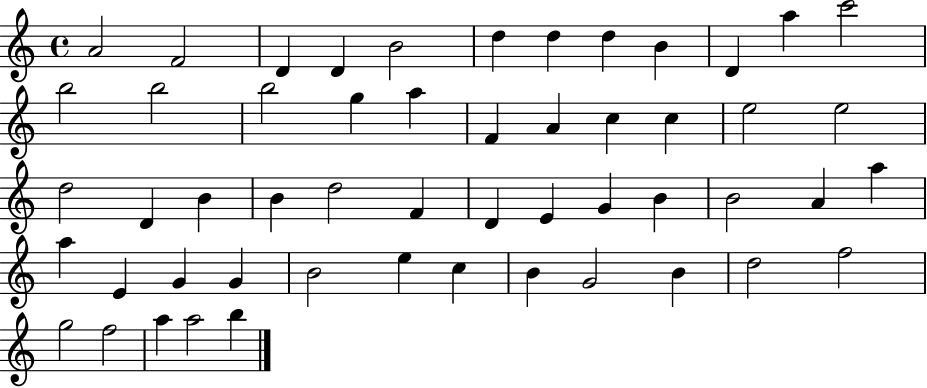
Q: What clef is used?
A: treble